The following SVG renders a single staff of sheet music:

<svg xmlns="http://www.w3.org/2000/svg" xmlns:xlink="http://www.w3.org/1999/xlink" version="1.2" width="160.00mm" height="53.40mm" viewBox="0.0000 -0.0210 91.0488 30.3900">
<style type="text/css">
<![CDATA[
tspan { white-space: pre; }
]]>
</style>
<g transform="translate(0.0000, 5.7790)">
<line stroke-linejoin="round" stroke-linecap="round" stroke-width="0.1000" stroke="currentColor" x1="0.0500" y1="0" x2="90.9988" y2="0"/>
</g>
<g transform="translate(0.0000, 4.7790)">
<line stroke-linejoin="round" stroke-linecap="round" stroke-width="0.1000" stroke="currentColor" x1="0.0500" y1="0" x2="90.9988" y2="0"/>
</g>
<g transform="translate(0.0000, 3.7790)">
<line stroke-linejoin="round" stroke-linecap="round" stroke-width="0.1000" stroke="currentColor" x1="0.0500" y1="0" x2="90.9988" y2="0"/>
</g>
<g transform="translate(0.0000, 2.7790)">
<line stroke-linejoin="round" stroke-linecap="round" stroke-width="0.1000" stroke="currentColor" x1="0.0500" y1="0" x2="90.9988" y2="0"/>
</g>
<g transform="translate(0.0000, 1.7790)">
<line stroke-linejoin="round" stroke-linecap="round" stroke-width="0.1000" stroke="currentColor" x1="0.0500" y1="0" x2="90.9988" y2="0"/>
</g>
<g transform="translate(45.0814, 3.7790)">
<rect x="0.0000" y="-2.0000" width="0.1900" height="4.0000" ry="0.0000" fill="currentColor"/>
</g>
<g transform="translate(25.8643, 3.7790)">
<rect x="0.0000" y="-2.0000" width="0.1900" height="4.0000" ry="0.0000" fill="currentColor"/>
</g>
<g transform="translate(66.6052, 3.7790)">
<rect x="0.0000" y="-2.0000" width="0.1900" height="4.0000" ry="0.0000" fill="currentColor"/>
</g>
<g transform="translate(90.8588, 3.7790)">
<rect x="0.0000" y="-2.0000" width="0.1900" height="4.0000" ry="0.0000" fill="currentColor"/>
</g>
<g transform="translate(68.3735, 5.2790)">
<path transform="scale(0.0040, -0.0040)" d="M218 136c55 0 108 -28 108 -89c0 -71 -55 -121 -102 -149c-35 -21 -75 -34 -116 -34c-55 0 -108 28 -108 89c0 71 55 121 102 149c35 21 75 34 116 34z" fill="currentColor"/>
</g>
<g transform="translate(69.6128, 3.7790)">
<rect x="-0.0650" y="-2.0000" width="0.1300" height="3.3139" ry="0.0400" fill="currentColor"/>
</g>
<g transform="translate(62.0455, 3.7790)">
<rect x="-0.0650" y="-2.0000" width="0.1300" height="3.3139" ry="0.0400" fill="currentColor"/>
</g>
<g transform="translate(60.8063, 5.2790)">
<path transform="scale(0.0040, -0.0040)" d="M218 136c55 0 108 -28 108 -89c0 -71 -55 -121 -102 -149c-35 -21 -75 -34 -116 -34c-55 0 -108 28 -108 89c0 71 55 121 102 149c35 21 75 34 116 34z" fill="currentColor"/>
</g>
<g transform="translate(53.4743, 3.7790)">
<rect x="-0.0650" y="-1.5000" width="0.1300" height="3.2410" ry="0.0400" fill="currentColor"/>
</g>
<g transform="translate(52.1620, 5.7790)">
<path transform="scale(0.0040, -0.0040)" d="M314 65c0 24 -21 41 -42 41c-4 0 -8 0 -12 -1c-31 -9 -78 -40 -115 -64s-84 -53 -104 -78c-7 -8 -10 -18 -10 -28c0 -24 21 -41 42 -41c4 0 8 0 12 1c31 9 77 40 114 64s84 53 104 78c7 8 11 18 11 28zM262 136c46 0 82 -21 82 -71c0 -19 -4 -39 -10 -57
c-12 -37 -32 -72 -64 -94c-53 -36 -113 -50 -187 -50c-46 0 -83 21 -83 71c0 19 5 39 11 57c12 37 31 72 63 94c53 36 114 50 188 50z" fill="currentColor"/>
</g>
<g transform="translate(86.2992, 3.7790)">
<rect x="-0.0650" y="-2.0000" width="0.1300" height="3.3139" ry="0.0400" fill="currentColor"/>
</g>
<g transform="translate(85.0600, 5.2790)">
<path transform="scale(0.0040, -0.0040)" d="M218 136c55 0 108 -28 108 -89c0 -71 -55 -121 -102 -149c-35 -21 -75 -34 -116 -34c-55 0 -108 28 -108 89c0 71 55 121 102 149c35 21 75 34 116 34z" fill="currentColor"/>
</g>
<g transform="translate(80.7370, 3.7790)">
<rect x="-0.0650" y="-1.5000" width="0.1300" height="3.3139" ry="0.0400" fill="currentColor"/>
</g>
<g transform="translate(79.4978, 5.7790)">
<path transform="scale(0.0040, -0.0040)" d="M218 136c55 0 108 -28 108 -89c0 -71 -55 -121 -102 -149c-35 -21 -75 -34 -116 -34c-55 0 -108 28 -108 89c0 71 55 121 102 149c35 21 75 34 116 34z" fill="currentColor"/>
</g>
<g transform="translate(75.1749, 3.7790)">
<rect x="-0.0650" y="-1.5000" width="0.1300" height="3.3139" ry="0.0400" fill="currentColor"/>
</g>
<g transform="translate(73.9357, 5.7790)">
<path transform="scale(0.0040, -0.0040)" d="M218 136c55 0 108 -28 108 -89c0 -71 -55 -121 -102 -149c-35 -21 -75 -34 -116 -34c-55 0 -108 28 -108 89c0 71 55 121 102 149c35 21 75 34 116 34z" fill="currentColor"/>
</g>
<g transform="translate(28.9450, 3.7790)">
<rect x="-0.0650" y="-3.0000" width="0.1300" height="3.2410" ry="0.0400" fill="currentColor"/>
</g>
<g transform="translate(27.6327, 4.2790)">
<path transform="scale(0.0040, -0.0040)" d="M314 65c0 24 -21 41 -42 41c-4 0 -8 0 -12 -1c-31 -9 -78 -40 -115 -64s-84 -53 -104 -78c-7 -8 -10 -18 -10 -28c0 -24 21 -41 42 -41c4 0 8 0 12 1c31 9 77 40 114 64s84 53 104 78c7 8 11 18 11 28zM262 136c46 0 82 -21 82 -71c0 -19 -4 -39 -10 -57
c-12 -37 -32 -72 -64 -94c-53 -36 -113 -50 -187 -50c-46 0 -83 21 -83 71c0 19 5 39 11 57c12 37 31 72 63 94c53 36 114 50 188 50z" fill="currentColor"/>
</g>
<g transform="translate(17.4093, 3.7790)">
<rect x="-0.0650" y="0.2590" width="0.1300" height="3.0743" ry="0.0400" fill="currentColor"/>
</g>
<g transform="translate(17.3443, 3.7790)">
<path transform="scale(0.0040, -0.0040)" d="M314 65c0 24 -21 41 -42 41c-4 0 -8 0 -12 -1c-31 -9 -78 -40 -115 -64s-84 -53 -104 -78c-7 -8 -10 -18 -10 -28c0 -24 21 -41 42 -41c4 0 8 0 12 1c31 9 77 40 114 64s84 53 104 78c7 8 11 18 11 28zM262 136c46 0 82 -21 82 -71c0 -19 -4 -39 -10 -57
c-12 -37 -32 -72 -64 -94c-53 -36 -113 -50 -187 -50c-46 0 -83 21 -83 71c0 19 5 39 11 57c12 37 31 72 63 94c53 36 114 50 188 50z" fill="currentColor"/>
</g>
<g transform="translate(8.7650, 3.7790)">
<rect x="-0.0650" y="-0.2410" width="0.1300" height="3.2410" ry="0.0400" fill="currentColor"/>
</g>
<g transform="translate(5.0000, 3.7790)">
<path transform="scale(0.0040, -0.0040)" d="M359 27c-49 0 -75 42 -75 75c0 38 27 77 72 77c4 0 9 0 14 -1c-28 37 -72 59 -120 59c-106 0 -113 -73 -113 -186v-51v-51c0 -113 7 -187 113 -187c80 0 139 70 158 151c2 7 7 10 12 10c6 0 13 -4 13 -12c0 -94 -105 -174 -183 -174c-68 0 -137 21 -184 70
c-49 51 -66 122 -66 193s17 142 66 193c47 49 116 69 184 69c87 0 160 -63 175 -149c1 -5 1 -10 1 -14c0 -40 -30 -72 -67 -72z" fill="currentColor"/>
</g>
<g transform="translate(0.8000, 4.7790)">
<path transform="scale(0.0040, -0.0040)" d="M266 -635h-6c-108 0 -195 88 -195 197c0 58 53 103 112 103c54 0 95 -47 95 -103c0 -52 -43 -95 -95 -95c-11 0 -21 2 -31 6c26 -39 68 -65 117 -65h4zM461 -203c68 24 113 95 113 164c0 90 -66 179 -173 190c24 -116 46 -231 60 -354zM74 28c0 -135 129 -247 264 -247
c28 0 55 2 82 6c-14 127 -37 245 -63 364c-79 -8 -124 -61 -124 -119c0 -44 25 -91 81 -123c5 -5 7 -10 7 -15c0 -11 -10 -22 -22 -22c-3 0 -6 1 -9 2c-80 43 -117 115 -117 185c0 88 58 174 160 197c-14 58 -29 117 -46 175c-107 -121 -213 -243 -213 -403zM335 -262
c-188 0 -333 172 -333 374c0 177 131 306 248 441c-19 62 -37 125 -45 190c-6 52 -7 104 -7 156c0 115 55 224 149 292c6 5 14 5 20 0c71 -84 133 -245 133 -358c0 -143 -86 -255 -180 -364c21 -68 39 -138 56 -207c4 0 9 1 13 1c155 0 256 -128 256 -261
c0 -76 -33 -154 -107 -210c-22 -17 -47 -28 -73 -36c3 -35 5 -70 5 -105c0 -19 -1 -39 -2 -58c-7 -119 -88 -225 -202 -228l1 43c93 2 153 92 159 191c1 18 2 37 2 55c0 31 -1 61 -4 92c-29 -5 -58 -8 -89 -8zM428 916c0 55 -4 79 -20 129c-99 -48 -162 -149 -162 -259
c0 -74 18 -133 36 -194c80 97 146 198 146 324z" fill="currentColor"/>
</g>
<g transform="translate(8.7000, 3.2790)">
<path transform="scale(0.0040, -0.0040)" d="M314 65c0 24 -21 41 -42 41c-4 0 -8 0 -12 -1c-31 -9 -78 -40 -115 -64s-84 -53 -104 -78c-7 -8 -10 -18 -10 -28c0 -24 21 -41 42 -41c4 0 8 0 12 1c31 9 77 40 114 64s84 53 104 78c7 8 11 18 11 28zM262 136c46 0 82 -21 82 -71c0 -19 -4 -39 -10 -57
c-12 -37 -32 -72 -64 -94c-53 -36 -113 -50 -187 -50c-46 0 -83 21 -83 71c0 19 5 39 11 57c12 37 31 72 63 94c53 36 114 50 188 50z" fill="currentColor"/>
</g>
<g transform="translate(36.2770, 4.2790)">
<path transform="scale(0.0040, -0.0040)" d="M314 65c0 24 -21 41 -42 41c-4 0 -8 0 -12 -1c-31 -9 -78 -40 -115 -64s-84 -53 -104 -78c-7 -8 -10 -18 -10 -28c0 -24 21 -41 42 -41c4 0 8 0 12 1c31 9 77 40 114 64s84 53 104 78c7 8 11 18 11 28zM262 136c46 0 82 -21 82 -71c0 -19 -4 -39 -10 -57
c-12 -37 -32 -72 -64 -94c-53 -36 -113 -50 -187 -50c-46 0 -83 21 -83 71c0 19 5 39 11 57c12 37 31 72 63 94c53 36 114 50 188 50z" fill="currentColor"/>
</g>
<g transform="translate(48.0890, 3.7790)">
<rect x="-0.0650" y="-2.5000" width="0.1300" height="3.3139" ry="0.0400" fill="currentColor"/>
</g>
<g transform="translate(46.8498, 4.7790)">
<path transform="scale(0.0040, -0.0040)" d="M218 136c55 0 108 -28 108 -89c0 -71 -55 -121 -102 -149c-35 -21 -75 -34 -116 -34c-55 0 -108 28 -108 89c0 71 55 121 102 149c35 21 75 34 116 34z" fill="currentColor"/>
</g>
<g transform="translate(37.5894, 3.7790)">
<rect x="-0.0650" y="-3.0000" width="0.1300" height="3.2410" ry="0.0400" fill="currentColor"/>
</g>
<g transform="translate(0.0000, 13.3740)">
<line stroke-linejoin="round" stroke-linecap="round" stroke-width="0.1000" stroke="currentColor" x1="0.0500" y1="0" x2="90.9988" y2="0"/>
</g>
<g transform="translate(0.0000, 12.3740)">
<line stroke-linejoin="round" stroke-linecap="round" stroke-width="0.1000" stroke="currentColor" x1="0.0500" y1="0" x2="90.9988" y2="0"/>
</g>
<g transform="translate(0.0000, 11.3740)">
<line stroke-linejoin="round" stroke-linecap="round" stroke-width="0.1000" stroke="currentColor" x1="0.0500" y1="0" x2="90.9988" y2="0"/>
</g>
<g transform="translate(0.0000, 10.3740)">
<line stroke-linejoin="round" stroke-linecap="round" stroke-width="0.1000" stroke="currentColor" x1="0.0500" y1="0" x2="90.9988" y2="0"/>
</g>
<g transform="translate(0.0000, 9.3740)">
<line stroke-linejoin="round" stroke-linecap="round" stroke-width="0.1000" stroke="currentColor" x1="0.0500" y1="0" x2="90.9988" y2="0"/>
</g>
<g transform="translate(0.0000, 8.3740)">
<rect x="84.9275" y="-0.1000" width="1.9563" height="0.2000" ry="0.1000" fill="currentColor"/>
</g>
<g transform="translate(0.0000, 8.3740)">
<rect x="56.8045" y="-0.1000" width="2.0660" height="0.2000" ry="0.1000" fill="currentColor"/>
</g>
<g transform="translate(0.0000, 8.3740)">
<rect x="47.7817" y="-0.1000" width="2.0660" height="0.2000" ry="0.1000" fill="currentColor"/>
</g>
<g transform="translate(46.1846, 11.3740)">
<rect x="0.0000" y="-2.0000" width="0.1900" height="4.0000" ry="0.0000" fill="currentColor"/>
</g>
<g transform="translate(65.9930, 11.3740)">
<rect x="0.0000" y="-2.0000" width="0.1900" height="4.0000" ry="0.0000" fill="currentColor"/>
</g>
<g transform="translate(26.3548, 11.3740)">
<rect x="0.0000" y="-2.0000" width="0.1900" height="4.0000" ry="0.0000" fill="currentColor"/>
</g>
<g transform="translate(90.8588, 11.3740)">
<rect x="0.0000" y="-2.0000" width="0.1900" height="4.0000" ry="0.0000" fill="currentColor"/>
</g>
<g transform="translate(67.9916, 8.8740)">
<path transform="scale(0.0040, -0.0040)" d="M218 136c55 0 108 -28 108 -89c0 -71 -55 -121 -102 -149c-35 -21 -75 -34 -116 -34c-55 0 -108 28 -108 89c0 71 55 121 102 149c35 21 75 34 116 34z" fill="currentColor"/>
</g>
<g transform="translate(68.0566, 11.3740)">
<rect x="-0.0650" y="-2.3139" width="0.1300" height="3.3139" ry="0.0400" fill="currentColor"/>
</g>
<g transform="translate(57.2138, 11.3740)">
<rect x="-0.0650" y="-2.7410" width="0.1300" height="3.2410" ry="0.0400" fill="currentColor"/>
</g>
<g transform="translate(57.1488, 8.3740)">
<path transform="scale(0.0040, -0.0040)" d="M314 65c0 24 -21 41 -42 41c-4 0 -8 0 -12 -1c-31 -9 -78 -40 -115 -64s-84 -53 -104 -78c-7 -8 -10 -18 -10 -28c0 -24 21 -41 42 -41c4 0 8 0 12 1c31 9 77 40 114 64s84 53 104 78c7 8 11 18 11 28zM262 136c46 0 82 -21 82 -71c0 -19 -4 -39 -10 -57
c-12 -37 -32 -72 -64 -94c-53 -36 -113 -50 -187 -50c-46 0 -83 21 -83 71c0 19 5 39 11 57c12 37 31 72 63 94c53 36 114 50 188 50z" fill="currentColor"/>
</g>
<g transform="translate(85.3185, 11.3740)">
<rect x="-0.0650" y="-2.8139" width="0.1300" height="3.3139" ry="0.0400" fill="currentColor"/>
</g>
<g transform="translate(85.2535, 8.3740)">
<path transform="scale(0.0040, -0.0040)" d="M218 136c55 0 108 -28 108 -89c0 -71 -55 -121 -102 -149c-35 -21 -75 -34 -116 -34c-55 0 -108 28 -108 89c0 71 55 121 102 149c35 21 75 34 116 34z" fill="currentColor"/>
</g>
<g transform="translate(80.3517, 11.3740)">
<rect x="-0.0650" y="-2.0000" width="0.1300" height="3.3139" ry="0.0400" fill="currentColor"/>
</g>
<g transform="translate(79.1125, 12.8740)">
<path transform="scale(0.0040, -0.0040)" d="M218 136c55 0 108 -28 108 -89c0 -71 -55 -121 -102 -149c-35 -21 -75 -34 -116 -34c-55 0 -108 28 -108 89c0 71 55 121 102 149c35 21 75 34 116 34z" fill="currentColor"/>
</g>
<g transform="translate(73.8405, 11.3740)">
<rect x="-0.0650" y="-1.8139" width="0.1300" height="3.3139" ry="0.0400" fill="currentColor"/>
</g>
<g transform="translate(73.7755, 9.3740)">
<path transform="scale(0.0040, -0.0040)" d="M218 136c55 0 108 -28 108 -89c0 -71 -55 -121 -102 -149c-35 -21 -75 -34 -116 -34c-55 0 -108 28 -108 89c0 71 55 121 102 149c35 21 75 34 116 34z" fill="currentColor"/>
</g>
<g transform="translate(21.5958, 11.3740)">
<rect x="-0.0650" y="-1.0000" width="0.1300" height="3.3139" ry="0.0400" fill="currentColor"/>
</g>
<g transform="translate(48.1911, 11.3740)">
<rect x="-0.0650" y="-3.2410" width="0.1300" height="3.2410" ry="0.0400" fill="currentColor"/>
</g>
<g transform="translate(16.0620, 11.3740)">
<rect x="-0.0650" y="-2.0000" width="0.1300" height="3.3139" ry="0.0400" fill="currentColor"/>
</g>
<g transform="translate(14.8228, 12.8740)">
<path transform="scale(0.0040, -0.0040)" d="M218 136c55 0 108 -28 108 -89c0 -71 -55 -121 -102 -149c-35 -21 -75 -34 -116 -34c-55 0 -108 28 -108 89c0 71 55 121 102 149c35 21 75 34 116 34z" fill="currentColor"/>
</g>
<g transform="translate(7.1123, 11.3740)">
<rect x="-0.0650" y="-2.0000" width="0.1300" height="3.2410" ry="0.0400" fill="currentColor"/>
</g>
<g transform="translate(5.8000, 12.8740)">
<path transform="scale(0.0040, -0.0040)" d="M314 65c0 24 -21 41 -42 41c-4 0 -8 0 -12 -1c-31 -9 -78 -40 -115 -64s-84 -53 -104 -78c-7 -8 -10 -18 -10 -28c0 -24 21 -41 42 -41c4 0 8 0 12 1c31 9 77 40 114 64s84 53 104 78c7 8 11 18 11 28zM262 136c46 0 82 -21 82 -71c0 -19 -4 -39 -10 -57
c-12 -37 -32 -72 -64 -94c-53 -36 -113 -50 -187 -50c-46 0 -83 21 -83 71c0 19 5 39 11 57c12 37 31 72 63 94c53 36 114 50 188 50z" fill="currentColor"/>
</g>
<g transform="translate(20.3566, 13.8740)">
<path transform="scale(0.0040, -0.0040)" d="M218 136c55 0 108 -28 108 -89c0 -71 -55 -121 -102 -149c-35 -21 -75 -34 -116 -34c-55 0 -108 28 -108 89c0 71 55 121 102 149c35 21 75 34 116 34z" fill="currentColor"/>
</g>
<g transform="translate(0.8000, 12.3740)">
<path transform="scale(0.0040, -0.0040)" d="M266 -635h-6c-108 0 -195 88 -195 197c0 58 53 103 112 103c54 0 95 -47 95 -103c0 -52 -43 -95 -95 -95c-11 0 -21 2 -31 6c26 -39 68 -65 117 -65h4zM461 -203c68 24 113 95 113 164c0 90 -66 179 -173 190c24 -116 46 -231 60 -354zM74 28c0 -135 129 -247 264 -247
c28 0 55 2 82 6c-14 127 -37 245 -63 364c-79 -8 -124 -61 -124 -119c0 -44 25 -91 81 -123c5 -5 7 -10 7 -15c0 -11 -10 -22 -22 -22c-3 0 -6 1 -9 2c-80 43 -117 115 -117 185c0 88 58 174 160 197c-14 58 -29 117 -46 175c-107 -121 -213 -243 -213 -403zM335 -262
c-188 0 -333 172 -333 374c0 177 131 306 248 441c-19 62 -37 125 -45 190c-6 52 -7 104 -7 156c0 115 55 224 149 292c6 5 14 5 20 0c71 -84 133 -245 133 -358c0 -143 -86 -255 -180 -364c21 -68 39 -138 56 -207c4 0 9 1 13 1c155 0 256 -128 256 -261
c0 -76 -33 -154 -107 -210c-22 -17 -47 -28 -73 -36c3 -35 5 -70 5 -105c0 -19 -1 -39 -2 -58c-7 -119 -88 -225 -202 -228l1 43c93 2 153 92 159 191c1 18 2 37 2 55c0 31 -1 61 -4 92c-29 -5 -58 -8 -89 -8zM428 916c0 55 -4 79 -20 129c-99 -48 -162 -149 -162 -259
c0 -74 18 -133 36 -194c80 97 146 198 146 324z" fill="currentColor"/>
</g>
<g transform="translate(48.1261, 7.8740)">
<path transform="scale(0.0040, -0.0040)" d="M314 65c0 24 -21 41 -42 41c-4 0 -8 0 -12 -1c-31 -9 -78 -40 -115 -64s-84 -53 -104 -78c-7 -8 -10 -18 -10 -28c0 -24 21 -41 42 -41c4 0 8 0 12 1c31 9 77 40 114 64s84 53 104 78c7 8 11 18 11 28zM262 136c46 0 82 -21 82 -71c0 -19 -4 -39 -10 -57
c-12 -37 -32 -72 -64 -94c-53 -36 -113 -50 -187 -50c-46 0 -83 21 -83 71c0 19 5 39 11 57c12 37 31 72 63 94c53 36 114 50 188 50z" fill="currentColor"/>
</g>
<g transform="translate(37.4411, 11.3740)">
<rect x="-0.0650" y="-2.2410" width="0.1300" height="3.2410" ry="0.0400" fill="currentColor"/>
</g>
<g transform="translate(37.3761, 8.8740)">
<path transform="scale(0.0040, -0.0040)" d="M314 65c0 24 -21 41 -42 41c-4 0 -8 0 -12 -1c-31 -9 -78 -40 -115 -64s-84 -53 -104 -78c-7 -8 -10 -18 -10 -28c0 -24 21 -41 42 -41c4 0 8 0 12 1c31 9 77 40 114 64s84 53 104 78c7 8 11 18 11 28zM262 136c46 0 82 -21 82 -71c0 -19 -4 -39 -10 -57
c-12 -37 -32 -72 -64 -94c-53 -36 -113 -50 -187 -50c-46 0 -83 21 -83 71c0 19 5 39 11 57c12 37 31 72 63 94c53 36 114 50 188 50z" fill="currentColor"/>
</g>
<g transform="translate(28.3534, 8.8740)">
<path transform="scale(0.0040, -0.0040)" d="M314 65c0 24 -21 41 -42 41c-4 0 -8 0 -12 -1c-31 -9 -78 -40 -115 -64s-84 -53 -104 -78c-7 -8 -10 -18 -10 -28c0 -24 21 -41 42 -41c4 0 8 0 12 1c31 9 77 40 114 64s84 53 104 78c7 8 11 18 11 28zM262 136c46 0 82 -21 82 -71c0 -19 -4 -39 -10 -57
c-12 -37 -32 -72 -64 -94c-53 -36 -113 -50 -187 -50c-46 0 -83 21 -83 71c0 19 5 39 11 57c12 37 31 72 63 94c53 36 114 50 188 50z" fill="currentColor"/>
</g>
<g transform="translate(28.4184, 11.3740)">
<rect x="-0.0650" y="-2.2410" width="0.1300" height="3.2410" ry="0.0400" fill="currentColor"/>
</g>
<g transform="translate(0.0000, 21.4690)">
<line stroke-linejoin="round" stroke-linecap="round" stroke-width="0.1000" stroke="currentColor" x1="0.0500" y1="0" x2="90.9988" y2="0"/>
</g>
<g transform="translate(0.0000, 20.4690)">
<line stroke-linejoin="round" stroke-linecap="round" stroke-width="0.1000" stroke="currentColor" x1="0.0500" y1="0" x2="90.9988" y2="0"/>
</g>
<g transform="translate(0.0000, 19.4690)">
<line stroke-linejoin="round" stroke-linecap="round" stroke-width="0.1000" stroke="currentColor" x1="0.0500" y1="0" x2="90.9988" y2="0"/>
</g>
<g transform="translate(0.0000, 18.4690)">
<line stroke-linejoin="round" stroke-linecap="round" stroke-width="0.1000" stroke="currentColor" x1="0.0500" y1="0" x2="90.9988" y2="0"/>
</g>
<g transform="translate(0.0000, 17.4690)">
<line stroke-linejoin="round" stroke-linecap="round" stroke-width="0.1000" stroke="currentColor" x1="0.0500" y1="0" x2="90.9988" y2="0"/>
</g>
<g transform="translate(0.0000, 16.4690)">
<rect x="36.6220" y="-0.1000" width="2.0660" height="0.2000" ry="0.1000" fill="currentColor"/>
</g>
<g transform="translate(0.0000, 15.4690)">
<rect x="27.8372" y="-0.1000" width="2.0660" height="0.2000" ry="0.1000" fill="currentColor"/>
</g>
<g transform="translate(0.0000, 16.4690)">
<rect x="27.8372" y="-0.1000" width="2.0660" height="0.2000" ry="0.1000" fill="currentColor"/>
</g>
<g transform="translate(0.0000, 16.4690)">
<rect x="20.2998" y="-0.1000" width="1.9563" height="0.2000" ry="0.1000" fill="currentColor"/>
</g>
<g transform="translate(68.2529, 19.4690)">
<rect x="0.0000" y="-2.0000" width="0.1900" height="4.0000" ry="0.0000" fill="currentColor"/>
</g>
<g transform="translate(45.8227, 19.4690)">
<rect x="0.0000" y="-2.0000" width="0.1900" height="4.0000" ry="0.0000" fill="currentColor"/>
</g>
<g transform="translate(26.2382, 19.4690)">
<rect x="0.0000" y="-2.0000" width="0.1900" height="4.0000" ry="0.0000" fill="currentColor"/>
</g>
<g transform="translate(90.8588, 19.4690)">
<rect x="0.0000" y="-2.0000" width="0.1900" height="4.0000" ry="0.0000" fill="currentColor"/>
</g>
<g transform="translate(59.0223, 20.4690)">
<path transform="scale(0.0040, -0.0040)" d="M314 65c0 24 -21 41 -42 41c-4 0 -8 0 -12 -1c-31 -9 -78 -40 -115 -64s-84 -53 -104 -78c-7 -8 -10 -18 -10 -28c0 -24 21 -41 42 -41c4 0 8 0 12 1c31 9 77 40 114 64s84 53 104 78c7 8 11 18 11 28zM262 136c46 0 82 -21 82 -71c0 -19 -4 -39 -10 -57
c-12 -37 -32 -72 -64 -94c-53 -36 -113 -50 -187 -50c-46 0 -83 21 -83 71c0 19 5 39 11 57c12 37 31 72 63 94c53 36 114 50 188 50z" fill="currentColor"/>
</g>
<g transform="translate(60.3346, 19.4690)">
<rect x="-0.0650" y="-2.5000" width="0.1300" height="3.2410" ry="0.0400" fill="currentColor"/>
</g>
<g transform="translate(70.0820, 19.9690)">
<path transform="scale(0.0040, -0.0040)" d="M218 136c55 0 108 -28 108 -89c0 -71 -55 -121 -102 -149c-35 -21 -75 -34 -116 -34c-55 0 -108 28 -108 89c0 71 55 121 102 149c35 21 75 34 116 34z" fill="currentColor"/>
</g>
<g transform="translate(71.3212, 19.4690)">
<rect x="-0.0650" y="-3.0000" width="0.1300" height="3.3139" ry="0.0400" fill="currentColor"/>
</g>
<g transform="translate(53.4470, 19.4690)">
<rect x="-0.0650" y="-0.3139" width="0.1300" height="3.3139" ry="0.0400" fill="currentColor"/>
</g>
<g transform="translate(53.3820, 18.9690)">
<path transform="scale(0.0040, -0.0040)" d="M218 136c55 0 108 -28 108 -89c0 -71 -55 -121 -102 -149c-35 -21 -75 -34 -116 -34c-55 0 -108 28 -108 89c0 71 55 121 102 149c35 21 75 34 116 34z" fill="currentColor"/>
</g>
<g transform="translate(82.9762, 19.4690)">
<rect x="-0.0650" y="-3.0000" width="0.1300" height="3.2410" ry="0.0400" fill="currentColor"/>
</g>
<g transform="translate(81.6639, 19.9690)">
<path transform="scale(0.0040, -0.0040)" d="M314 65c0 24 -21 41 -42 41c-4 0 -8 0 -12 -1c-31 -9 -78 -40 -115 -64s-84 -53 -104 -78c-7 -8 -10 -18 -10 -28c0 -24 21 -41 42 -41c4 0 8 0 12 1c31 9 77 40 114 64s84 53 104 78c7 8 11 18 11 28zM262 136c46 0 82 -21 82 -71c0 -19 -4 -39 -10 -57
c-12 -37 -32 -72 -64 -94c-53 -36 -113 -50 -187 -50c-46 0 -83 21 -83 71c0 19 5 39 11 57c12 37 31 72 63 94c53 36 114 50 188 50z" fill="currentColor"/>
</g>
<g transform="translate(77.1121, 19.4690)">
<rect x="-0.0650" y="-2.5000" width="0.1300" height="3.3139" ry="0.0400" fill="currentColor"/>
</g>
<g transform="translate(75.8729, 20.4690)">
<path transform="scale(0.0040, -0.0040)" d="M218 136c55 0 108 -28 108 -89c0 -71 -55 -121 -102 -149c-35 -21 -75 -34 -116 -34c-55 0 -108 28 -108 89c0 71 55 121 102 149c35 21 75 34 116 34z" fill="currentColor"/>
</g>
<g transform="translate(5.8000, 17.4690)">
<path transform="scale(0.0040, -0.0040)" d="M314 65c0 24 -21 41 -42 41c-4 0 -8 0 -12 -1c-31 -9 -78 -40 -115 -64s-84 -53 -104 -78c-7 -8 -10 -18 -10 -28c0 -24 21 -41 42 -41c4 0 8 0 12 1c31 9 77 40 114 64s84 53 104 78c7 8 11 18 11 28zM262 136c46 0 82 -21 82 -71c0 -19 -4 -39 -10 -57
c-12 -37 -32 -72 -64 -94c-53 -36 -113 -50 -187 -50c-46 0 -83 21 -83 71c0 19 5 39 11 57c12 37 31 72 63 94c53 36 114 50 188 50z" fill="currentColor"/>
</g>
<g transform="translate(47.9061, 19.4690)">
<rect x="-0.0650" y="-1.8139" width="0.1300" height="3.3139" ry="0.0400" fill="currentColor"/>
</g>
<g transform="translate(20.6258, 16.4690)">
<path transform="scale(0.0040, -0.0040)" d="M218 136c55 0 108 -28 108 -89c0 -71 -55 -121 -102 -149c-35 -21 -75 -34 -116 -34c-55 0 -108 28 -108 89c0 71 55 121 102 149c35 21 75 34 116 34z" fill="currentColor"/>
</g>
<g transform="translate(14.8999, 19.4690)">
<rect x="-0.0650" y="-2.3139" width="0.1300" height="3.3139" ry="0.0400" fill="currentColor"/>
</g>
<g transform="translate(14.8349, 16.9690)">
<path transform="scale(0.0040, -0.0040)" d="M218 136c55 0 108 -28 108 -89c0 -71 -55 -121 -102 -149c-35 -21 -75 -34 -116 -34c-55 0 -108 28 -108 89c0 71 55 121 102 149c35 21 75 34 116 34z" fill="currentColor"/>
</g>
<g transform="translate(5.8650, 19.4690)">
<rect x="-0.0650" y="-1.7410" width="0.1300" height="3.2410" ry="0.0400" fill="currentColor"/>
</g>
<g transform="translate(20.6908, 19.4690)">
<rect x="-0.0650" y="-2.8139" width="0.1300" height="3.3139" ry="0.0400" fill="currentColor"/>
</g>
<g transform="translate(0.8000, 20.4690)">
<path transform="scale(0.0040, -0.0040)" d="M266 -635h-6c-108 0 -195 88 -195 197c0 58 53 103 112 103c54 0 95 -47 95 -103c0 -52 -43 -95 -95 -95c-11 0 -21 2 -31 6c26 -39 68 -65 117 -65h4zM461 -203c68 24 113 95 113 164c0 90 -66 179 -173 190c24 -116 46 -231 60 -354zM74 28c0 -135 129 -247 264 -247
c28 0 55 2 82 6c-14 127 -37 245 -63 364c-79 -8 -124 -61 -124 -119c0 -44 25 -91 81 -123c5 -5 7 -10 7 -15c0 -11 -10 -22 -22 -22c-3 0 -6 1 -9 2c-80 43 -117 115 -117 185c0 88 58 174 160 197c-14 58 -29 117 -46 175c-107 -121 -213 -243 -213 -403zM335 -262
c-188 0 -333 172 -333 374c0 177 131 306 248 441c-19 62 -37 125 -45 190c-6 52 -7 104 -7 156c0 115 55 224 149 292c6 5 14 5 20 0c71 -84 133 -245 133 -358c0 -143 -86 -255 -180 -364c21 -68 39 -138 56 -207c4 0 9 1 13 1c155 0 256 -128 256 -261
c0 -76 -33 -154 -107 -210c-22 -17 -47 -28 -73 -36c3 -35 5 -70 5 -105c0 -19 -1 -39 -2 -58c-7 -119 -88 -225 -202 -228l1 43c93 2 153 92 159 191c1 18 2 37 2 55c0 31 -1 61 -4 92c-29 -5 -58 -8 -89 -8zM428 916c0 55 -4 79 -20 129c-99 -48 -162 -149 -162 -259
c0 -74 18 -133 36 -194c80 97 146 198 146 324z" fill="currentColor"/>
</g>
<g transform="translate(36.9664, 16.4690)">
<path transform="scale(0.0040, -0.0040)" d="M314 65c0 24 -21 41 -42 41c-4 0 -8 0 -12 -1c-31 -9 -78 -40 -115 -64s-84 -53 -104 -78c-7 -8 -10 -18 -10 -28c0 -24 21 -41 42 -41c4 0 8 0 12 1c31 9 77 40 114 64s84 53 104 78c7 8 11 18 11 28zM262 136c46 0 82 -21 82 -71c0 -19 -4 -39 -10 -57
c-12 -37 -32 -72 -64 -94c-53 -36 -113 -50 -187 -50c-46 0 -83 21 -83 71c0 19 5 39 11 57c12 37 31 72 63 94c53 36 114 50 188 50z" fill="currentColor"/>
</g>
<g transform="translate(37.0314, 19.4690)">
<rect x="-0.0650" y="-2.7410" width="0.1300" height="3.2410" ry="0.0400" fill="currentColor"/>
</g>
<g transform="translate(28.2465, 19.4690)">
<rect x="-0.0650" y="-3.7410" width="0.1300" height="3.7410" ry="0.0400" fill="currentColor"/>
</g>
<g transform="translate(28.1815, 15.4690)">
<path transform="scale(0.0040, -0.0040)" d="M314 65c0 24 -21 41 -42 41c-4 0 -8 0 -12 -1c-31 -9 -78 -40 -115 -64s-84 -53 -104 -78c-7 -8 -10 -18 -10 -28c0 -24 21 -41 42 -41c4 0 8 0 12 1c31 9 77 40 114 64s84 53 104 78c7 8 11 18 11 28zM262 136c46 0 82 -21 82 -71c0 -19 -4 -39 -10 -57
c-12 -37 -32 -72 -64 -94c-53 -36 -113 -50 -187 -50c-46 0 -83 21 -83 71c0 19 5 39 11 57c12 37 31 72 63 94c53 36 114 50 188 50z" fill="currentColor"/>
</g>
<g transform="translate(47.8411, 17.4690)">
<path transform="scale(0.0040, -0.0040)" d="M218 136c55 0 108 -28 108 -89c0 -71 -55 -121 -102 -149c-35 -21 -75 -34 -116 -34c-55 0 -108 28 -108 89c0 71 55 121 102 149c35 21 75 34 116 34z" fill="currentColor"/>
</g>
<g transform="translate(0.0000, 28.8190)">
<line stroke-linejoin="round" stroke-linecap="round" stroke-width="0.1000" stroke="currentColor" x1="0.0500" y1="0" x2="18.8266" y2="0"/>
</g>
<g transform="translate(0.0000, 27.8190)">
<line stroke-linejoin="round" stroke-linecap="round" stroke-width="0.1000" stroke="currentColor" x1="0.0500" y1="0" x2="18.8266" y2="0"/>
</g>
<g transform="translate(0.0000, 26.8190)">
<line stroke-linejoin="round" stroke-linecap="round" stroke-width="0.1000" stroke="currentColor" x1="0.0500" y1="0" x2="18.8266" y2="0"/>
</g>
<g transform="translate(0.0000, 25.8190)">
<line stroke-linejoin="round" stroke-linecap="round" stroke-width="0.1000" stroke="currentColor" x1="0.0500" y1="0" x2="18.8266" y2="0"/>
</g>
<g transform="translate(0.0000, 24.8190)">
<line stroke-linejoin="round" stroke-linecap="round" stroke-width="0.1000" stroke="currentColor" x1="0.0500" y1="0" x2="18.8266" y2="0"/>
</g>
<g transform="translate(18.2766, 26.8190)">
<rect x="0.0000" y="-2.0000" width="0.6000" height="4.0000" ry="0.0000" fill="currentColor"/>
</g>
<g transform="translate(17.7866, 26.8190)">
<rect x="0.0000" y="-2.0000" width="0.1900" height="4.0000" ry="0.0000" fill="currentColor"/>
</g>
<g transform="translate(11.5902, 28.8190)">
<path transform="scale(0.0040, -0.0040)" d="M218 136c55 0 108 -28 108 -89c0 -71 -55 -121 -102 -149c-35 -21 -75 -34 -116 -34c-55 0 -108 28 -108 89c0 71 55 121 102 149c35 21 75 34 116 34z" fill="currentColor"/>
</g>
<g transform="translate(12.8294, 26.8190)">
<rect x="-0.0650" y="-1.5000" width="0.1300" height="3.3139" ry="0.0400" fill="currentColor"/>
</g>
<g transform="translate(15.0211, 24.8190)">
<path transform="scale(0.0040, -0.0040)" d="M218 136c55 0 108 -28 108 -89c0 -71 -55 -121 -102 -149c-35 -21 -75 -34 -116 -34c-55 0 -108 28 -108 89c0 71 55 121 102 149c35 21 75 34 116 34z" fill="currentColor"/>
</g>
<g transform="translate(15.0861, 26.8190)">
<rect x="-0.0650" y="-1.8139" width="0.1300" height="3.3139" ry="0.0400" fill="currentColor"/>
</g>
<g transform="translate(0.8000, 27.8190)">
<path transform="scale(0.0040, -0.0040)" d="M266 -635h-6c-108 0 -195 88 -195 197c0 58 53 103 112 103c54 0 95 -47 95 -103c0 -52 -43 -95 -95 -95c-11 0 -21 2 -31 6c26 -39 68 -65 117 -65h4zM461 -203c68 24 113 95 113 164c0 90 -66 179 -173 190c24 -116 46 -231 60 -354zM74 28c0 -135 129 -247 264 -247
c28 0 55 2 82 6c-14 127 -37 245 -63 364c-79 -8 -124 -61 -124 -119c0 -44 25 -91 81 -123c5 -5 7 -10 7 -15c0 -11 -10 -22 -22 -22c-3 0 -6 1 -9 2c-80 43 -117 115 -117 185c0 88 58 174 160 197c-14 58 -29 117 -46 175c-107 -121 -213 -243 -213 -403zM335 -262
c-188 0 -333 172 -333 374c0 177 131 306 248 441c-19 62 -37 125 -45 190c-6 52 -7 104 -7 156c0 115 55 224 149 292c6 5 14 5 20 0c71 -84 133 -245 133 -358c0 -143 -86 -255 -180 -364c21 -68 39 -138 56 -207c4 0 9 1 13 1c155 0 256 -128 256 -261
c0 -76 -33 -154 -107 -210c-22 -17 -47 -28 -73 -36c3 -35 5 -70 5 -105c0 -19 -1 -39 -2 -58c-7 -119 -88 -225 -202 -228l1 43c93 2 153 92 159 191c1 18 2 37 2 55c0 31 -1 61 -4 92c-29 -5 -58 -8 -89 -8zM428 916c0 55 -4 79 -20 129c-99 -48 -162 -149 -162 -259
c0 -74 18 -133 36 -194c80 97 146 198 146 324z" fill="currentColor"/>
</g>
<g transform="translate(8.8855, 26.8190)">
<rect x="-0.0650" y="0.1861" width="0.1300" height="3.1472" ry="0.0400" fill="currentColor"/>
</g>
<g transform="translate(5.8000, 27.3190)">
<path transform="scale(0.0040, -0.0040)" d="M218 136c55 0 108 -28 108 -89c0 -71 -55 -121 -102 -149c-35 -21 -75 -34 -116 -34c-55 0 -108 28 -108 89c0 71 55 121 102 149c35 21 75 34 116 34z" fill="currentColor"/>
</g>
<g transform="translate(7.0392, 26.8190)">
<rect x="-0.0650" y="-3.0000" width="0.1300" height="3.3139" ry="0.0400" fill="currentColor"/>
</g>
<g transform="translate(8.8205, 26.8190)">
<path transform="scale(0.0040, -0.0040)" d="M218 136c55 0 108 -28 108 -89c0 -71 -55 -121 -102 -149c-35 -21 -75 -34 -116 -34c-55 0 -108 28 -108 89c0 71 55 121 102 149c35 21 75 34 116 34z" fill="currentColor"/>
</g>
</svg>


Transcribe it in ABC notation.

X:1
T:
M:C
L:1/8
K:C
c4 B4 | A4 A4 | G2 E4 F2 | F2 E2 E2 F2 |
F4 F2 D2 | g4 g4 | b4 a4 | g2 f2 F2 a2 |
f4 g2 a2 | c'4 a4 | f2 c2 G4 | A2 G2 A4 |
A2 B2 E2 f2 |]